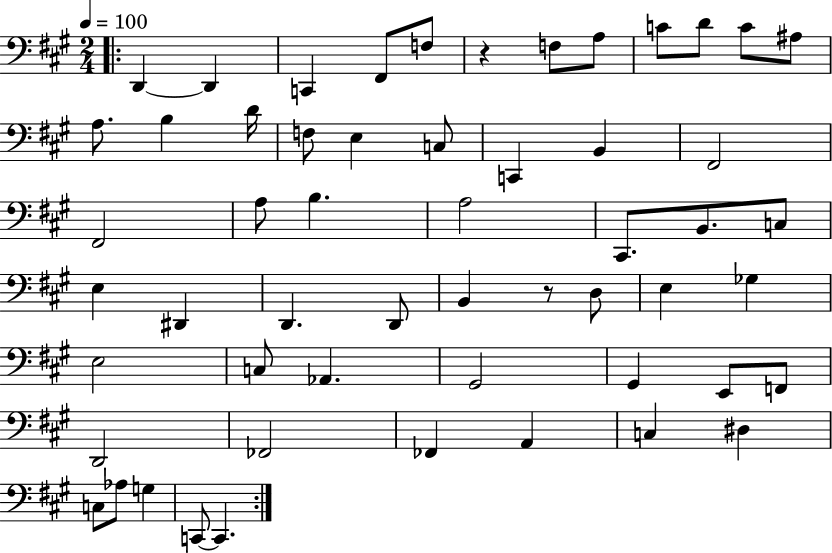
{
  \clef bass
  \numericTimeSignature
  \time 2/4
  \key a \major
  \tempo 4 = 100
  \repeat volta 2 { \bar ".|:" d,4~ d,4 | c,4 fis,8 f8 | r4 f8 a8 | c'8 d'8 c'8 ais8 | \break a8. b4 d'16 | f8 e4 c8 | c,4 b,4 | fis,2 | \break fis,2 | a8 b4. | a2 | cis,8. b,8. c8 | \break e4 dis,4 | d,4. d,8 | b,4 r8 d8 | e4 ges4 | \break e2 | c8 aes,4. | gis,2 | gis,4 e,8 f,8 | \break d,2 | fes,2 | fes,4 a,4 | c4 dis4 | \break c8 aes8 g4 | c,8~ c,4. | }
}